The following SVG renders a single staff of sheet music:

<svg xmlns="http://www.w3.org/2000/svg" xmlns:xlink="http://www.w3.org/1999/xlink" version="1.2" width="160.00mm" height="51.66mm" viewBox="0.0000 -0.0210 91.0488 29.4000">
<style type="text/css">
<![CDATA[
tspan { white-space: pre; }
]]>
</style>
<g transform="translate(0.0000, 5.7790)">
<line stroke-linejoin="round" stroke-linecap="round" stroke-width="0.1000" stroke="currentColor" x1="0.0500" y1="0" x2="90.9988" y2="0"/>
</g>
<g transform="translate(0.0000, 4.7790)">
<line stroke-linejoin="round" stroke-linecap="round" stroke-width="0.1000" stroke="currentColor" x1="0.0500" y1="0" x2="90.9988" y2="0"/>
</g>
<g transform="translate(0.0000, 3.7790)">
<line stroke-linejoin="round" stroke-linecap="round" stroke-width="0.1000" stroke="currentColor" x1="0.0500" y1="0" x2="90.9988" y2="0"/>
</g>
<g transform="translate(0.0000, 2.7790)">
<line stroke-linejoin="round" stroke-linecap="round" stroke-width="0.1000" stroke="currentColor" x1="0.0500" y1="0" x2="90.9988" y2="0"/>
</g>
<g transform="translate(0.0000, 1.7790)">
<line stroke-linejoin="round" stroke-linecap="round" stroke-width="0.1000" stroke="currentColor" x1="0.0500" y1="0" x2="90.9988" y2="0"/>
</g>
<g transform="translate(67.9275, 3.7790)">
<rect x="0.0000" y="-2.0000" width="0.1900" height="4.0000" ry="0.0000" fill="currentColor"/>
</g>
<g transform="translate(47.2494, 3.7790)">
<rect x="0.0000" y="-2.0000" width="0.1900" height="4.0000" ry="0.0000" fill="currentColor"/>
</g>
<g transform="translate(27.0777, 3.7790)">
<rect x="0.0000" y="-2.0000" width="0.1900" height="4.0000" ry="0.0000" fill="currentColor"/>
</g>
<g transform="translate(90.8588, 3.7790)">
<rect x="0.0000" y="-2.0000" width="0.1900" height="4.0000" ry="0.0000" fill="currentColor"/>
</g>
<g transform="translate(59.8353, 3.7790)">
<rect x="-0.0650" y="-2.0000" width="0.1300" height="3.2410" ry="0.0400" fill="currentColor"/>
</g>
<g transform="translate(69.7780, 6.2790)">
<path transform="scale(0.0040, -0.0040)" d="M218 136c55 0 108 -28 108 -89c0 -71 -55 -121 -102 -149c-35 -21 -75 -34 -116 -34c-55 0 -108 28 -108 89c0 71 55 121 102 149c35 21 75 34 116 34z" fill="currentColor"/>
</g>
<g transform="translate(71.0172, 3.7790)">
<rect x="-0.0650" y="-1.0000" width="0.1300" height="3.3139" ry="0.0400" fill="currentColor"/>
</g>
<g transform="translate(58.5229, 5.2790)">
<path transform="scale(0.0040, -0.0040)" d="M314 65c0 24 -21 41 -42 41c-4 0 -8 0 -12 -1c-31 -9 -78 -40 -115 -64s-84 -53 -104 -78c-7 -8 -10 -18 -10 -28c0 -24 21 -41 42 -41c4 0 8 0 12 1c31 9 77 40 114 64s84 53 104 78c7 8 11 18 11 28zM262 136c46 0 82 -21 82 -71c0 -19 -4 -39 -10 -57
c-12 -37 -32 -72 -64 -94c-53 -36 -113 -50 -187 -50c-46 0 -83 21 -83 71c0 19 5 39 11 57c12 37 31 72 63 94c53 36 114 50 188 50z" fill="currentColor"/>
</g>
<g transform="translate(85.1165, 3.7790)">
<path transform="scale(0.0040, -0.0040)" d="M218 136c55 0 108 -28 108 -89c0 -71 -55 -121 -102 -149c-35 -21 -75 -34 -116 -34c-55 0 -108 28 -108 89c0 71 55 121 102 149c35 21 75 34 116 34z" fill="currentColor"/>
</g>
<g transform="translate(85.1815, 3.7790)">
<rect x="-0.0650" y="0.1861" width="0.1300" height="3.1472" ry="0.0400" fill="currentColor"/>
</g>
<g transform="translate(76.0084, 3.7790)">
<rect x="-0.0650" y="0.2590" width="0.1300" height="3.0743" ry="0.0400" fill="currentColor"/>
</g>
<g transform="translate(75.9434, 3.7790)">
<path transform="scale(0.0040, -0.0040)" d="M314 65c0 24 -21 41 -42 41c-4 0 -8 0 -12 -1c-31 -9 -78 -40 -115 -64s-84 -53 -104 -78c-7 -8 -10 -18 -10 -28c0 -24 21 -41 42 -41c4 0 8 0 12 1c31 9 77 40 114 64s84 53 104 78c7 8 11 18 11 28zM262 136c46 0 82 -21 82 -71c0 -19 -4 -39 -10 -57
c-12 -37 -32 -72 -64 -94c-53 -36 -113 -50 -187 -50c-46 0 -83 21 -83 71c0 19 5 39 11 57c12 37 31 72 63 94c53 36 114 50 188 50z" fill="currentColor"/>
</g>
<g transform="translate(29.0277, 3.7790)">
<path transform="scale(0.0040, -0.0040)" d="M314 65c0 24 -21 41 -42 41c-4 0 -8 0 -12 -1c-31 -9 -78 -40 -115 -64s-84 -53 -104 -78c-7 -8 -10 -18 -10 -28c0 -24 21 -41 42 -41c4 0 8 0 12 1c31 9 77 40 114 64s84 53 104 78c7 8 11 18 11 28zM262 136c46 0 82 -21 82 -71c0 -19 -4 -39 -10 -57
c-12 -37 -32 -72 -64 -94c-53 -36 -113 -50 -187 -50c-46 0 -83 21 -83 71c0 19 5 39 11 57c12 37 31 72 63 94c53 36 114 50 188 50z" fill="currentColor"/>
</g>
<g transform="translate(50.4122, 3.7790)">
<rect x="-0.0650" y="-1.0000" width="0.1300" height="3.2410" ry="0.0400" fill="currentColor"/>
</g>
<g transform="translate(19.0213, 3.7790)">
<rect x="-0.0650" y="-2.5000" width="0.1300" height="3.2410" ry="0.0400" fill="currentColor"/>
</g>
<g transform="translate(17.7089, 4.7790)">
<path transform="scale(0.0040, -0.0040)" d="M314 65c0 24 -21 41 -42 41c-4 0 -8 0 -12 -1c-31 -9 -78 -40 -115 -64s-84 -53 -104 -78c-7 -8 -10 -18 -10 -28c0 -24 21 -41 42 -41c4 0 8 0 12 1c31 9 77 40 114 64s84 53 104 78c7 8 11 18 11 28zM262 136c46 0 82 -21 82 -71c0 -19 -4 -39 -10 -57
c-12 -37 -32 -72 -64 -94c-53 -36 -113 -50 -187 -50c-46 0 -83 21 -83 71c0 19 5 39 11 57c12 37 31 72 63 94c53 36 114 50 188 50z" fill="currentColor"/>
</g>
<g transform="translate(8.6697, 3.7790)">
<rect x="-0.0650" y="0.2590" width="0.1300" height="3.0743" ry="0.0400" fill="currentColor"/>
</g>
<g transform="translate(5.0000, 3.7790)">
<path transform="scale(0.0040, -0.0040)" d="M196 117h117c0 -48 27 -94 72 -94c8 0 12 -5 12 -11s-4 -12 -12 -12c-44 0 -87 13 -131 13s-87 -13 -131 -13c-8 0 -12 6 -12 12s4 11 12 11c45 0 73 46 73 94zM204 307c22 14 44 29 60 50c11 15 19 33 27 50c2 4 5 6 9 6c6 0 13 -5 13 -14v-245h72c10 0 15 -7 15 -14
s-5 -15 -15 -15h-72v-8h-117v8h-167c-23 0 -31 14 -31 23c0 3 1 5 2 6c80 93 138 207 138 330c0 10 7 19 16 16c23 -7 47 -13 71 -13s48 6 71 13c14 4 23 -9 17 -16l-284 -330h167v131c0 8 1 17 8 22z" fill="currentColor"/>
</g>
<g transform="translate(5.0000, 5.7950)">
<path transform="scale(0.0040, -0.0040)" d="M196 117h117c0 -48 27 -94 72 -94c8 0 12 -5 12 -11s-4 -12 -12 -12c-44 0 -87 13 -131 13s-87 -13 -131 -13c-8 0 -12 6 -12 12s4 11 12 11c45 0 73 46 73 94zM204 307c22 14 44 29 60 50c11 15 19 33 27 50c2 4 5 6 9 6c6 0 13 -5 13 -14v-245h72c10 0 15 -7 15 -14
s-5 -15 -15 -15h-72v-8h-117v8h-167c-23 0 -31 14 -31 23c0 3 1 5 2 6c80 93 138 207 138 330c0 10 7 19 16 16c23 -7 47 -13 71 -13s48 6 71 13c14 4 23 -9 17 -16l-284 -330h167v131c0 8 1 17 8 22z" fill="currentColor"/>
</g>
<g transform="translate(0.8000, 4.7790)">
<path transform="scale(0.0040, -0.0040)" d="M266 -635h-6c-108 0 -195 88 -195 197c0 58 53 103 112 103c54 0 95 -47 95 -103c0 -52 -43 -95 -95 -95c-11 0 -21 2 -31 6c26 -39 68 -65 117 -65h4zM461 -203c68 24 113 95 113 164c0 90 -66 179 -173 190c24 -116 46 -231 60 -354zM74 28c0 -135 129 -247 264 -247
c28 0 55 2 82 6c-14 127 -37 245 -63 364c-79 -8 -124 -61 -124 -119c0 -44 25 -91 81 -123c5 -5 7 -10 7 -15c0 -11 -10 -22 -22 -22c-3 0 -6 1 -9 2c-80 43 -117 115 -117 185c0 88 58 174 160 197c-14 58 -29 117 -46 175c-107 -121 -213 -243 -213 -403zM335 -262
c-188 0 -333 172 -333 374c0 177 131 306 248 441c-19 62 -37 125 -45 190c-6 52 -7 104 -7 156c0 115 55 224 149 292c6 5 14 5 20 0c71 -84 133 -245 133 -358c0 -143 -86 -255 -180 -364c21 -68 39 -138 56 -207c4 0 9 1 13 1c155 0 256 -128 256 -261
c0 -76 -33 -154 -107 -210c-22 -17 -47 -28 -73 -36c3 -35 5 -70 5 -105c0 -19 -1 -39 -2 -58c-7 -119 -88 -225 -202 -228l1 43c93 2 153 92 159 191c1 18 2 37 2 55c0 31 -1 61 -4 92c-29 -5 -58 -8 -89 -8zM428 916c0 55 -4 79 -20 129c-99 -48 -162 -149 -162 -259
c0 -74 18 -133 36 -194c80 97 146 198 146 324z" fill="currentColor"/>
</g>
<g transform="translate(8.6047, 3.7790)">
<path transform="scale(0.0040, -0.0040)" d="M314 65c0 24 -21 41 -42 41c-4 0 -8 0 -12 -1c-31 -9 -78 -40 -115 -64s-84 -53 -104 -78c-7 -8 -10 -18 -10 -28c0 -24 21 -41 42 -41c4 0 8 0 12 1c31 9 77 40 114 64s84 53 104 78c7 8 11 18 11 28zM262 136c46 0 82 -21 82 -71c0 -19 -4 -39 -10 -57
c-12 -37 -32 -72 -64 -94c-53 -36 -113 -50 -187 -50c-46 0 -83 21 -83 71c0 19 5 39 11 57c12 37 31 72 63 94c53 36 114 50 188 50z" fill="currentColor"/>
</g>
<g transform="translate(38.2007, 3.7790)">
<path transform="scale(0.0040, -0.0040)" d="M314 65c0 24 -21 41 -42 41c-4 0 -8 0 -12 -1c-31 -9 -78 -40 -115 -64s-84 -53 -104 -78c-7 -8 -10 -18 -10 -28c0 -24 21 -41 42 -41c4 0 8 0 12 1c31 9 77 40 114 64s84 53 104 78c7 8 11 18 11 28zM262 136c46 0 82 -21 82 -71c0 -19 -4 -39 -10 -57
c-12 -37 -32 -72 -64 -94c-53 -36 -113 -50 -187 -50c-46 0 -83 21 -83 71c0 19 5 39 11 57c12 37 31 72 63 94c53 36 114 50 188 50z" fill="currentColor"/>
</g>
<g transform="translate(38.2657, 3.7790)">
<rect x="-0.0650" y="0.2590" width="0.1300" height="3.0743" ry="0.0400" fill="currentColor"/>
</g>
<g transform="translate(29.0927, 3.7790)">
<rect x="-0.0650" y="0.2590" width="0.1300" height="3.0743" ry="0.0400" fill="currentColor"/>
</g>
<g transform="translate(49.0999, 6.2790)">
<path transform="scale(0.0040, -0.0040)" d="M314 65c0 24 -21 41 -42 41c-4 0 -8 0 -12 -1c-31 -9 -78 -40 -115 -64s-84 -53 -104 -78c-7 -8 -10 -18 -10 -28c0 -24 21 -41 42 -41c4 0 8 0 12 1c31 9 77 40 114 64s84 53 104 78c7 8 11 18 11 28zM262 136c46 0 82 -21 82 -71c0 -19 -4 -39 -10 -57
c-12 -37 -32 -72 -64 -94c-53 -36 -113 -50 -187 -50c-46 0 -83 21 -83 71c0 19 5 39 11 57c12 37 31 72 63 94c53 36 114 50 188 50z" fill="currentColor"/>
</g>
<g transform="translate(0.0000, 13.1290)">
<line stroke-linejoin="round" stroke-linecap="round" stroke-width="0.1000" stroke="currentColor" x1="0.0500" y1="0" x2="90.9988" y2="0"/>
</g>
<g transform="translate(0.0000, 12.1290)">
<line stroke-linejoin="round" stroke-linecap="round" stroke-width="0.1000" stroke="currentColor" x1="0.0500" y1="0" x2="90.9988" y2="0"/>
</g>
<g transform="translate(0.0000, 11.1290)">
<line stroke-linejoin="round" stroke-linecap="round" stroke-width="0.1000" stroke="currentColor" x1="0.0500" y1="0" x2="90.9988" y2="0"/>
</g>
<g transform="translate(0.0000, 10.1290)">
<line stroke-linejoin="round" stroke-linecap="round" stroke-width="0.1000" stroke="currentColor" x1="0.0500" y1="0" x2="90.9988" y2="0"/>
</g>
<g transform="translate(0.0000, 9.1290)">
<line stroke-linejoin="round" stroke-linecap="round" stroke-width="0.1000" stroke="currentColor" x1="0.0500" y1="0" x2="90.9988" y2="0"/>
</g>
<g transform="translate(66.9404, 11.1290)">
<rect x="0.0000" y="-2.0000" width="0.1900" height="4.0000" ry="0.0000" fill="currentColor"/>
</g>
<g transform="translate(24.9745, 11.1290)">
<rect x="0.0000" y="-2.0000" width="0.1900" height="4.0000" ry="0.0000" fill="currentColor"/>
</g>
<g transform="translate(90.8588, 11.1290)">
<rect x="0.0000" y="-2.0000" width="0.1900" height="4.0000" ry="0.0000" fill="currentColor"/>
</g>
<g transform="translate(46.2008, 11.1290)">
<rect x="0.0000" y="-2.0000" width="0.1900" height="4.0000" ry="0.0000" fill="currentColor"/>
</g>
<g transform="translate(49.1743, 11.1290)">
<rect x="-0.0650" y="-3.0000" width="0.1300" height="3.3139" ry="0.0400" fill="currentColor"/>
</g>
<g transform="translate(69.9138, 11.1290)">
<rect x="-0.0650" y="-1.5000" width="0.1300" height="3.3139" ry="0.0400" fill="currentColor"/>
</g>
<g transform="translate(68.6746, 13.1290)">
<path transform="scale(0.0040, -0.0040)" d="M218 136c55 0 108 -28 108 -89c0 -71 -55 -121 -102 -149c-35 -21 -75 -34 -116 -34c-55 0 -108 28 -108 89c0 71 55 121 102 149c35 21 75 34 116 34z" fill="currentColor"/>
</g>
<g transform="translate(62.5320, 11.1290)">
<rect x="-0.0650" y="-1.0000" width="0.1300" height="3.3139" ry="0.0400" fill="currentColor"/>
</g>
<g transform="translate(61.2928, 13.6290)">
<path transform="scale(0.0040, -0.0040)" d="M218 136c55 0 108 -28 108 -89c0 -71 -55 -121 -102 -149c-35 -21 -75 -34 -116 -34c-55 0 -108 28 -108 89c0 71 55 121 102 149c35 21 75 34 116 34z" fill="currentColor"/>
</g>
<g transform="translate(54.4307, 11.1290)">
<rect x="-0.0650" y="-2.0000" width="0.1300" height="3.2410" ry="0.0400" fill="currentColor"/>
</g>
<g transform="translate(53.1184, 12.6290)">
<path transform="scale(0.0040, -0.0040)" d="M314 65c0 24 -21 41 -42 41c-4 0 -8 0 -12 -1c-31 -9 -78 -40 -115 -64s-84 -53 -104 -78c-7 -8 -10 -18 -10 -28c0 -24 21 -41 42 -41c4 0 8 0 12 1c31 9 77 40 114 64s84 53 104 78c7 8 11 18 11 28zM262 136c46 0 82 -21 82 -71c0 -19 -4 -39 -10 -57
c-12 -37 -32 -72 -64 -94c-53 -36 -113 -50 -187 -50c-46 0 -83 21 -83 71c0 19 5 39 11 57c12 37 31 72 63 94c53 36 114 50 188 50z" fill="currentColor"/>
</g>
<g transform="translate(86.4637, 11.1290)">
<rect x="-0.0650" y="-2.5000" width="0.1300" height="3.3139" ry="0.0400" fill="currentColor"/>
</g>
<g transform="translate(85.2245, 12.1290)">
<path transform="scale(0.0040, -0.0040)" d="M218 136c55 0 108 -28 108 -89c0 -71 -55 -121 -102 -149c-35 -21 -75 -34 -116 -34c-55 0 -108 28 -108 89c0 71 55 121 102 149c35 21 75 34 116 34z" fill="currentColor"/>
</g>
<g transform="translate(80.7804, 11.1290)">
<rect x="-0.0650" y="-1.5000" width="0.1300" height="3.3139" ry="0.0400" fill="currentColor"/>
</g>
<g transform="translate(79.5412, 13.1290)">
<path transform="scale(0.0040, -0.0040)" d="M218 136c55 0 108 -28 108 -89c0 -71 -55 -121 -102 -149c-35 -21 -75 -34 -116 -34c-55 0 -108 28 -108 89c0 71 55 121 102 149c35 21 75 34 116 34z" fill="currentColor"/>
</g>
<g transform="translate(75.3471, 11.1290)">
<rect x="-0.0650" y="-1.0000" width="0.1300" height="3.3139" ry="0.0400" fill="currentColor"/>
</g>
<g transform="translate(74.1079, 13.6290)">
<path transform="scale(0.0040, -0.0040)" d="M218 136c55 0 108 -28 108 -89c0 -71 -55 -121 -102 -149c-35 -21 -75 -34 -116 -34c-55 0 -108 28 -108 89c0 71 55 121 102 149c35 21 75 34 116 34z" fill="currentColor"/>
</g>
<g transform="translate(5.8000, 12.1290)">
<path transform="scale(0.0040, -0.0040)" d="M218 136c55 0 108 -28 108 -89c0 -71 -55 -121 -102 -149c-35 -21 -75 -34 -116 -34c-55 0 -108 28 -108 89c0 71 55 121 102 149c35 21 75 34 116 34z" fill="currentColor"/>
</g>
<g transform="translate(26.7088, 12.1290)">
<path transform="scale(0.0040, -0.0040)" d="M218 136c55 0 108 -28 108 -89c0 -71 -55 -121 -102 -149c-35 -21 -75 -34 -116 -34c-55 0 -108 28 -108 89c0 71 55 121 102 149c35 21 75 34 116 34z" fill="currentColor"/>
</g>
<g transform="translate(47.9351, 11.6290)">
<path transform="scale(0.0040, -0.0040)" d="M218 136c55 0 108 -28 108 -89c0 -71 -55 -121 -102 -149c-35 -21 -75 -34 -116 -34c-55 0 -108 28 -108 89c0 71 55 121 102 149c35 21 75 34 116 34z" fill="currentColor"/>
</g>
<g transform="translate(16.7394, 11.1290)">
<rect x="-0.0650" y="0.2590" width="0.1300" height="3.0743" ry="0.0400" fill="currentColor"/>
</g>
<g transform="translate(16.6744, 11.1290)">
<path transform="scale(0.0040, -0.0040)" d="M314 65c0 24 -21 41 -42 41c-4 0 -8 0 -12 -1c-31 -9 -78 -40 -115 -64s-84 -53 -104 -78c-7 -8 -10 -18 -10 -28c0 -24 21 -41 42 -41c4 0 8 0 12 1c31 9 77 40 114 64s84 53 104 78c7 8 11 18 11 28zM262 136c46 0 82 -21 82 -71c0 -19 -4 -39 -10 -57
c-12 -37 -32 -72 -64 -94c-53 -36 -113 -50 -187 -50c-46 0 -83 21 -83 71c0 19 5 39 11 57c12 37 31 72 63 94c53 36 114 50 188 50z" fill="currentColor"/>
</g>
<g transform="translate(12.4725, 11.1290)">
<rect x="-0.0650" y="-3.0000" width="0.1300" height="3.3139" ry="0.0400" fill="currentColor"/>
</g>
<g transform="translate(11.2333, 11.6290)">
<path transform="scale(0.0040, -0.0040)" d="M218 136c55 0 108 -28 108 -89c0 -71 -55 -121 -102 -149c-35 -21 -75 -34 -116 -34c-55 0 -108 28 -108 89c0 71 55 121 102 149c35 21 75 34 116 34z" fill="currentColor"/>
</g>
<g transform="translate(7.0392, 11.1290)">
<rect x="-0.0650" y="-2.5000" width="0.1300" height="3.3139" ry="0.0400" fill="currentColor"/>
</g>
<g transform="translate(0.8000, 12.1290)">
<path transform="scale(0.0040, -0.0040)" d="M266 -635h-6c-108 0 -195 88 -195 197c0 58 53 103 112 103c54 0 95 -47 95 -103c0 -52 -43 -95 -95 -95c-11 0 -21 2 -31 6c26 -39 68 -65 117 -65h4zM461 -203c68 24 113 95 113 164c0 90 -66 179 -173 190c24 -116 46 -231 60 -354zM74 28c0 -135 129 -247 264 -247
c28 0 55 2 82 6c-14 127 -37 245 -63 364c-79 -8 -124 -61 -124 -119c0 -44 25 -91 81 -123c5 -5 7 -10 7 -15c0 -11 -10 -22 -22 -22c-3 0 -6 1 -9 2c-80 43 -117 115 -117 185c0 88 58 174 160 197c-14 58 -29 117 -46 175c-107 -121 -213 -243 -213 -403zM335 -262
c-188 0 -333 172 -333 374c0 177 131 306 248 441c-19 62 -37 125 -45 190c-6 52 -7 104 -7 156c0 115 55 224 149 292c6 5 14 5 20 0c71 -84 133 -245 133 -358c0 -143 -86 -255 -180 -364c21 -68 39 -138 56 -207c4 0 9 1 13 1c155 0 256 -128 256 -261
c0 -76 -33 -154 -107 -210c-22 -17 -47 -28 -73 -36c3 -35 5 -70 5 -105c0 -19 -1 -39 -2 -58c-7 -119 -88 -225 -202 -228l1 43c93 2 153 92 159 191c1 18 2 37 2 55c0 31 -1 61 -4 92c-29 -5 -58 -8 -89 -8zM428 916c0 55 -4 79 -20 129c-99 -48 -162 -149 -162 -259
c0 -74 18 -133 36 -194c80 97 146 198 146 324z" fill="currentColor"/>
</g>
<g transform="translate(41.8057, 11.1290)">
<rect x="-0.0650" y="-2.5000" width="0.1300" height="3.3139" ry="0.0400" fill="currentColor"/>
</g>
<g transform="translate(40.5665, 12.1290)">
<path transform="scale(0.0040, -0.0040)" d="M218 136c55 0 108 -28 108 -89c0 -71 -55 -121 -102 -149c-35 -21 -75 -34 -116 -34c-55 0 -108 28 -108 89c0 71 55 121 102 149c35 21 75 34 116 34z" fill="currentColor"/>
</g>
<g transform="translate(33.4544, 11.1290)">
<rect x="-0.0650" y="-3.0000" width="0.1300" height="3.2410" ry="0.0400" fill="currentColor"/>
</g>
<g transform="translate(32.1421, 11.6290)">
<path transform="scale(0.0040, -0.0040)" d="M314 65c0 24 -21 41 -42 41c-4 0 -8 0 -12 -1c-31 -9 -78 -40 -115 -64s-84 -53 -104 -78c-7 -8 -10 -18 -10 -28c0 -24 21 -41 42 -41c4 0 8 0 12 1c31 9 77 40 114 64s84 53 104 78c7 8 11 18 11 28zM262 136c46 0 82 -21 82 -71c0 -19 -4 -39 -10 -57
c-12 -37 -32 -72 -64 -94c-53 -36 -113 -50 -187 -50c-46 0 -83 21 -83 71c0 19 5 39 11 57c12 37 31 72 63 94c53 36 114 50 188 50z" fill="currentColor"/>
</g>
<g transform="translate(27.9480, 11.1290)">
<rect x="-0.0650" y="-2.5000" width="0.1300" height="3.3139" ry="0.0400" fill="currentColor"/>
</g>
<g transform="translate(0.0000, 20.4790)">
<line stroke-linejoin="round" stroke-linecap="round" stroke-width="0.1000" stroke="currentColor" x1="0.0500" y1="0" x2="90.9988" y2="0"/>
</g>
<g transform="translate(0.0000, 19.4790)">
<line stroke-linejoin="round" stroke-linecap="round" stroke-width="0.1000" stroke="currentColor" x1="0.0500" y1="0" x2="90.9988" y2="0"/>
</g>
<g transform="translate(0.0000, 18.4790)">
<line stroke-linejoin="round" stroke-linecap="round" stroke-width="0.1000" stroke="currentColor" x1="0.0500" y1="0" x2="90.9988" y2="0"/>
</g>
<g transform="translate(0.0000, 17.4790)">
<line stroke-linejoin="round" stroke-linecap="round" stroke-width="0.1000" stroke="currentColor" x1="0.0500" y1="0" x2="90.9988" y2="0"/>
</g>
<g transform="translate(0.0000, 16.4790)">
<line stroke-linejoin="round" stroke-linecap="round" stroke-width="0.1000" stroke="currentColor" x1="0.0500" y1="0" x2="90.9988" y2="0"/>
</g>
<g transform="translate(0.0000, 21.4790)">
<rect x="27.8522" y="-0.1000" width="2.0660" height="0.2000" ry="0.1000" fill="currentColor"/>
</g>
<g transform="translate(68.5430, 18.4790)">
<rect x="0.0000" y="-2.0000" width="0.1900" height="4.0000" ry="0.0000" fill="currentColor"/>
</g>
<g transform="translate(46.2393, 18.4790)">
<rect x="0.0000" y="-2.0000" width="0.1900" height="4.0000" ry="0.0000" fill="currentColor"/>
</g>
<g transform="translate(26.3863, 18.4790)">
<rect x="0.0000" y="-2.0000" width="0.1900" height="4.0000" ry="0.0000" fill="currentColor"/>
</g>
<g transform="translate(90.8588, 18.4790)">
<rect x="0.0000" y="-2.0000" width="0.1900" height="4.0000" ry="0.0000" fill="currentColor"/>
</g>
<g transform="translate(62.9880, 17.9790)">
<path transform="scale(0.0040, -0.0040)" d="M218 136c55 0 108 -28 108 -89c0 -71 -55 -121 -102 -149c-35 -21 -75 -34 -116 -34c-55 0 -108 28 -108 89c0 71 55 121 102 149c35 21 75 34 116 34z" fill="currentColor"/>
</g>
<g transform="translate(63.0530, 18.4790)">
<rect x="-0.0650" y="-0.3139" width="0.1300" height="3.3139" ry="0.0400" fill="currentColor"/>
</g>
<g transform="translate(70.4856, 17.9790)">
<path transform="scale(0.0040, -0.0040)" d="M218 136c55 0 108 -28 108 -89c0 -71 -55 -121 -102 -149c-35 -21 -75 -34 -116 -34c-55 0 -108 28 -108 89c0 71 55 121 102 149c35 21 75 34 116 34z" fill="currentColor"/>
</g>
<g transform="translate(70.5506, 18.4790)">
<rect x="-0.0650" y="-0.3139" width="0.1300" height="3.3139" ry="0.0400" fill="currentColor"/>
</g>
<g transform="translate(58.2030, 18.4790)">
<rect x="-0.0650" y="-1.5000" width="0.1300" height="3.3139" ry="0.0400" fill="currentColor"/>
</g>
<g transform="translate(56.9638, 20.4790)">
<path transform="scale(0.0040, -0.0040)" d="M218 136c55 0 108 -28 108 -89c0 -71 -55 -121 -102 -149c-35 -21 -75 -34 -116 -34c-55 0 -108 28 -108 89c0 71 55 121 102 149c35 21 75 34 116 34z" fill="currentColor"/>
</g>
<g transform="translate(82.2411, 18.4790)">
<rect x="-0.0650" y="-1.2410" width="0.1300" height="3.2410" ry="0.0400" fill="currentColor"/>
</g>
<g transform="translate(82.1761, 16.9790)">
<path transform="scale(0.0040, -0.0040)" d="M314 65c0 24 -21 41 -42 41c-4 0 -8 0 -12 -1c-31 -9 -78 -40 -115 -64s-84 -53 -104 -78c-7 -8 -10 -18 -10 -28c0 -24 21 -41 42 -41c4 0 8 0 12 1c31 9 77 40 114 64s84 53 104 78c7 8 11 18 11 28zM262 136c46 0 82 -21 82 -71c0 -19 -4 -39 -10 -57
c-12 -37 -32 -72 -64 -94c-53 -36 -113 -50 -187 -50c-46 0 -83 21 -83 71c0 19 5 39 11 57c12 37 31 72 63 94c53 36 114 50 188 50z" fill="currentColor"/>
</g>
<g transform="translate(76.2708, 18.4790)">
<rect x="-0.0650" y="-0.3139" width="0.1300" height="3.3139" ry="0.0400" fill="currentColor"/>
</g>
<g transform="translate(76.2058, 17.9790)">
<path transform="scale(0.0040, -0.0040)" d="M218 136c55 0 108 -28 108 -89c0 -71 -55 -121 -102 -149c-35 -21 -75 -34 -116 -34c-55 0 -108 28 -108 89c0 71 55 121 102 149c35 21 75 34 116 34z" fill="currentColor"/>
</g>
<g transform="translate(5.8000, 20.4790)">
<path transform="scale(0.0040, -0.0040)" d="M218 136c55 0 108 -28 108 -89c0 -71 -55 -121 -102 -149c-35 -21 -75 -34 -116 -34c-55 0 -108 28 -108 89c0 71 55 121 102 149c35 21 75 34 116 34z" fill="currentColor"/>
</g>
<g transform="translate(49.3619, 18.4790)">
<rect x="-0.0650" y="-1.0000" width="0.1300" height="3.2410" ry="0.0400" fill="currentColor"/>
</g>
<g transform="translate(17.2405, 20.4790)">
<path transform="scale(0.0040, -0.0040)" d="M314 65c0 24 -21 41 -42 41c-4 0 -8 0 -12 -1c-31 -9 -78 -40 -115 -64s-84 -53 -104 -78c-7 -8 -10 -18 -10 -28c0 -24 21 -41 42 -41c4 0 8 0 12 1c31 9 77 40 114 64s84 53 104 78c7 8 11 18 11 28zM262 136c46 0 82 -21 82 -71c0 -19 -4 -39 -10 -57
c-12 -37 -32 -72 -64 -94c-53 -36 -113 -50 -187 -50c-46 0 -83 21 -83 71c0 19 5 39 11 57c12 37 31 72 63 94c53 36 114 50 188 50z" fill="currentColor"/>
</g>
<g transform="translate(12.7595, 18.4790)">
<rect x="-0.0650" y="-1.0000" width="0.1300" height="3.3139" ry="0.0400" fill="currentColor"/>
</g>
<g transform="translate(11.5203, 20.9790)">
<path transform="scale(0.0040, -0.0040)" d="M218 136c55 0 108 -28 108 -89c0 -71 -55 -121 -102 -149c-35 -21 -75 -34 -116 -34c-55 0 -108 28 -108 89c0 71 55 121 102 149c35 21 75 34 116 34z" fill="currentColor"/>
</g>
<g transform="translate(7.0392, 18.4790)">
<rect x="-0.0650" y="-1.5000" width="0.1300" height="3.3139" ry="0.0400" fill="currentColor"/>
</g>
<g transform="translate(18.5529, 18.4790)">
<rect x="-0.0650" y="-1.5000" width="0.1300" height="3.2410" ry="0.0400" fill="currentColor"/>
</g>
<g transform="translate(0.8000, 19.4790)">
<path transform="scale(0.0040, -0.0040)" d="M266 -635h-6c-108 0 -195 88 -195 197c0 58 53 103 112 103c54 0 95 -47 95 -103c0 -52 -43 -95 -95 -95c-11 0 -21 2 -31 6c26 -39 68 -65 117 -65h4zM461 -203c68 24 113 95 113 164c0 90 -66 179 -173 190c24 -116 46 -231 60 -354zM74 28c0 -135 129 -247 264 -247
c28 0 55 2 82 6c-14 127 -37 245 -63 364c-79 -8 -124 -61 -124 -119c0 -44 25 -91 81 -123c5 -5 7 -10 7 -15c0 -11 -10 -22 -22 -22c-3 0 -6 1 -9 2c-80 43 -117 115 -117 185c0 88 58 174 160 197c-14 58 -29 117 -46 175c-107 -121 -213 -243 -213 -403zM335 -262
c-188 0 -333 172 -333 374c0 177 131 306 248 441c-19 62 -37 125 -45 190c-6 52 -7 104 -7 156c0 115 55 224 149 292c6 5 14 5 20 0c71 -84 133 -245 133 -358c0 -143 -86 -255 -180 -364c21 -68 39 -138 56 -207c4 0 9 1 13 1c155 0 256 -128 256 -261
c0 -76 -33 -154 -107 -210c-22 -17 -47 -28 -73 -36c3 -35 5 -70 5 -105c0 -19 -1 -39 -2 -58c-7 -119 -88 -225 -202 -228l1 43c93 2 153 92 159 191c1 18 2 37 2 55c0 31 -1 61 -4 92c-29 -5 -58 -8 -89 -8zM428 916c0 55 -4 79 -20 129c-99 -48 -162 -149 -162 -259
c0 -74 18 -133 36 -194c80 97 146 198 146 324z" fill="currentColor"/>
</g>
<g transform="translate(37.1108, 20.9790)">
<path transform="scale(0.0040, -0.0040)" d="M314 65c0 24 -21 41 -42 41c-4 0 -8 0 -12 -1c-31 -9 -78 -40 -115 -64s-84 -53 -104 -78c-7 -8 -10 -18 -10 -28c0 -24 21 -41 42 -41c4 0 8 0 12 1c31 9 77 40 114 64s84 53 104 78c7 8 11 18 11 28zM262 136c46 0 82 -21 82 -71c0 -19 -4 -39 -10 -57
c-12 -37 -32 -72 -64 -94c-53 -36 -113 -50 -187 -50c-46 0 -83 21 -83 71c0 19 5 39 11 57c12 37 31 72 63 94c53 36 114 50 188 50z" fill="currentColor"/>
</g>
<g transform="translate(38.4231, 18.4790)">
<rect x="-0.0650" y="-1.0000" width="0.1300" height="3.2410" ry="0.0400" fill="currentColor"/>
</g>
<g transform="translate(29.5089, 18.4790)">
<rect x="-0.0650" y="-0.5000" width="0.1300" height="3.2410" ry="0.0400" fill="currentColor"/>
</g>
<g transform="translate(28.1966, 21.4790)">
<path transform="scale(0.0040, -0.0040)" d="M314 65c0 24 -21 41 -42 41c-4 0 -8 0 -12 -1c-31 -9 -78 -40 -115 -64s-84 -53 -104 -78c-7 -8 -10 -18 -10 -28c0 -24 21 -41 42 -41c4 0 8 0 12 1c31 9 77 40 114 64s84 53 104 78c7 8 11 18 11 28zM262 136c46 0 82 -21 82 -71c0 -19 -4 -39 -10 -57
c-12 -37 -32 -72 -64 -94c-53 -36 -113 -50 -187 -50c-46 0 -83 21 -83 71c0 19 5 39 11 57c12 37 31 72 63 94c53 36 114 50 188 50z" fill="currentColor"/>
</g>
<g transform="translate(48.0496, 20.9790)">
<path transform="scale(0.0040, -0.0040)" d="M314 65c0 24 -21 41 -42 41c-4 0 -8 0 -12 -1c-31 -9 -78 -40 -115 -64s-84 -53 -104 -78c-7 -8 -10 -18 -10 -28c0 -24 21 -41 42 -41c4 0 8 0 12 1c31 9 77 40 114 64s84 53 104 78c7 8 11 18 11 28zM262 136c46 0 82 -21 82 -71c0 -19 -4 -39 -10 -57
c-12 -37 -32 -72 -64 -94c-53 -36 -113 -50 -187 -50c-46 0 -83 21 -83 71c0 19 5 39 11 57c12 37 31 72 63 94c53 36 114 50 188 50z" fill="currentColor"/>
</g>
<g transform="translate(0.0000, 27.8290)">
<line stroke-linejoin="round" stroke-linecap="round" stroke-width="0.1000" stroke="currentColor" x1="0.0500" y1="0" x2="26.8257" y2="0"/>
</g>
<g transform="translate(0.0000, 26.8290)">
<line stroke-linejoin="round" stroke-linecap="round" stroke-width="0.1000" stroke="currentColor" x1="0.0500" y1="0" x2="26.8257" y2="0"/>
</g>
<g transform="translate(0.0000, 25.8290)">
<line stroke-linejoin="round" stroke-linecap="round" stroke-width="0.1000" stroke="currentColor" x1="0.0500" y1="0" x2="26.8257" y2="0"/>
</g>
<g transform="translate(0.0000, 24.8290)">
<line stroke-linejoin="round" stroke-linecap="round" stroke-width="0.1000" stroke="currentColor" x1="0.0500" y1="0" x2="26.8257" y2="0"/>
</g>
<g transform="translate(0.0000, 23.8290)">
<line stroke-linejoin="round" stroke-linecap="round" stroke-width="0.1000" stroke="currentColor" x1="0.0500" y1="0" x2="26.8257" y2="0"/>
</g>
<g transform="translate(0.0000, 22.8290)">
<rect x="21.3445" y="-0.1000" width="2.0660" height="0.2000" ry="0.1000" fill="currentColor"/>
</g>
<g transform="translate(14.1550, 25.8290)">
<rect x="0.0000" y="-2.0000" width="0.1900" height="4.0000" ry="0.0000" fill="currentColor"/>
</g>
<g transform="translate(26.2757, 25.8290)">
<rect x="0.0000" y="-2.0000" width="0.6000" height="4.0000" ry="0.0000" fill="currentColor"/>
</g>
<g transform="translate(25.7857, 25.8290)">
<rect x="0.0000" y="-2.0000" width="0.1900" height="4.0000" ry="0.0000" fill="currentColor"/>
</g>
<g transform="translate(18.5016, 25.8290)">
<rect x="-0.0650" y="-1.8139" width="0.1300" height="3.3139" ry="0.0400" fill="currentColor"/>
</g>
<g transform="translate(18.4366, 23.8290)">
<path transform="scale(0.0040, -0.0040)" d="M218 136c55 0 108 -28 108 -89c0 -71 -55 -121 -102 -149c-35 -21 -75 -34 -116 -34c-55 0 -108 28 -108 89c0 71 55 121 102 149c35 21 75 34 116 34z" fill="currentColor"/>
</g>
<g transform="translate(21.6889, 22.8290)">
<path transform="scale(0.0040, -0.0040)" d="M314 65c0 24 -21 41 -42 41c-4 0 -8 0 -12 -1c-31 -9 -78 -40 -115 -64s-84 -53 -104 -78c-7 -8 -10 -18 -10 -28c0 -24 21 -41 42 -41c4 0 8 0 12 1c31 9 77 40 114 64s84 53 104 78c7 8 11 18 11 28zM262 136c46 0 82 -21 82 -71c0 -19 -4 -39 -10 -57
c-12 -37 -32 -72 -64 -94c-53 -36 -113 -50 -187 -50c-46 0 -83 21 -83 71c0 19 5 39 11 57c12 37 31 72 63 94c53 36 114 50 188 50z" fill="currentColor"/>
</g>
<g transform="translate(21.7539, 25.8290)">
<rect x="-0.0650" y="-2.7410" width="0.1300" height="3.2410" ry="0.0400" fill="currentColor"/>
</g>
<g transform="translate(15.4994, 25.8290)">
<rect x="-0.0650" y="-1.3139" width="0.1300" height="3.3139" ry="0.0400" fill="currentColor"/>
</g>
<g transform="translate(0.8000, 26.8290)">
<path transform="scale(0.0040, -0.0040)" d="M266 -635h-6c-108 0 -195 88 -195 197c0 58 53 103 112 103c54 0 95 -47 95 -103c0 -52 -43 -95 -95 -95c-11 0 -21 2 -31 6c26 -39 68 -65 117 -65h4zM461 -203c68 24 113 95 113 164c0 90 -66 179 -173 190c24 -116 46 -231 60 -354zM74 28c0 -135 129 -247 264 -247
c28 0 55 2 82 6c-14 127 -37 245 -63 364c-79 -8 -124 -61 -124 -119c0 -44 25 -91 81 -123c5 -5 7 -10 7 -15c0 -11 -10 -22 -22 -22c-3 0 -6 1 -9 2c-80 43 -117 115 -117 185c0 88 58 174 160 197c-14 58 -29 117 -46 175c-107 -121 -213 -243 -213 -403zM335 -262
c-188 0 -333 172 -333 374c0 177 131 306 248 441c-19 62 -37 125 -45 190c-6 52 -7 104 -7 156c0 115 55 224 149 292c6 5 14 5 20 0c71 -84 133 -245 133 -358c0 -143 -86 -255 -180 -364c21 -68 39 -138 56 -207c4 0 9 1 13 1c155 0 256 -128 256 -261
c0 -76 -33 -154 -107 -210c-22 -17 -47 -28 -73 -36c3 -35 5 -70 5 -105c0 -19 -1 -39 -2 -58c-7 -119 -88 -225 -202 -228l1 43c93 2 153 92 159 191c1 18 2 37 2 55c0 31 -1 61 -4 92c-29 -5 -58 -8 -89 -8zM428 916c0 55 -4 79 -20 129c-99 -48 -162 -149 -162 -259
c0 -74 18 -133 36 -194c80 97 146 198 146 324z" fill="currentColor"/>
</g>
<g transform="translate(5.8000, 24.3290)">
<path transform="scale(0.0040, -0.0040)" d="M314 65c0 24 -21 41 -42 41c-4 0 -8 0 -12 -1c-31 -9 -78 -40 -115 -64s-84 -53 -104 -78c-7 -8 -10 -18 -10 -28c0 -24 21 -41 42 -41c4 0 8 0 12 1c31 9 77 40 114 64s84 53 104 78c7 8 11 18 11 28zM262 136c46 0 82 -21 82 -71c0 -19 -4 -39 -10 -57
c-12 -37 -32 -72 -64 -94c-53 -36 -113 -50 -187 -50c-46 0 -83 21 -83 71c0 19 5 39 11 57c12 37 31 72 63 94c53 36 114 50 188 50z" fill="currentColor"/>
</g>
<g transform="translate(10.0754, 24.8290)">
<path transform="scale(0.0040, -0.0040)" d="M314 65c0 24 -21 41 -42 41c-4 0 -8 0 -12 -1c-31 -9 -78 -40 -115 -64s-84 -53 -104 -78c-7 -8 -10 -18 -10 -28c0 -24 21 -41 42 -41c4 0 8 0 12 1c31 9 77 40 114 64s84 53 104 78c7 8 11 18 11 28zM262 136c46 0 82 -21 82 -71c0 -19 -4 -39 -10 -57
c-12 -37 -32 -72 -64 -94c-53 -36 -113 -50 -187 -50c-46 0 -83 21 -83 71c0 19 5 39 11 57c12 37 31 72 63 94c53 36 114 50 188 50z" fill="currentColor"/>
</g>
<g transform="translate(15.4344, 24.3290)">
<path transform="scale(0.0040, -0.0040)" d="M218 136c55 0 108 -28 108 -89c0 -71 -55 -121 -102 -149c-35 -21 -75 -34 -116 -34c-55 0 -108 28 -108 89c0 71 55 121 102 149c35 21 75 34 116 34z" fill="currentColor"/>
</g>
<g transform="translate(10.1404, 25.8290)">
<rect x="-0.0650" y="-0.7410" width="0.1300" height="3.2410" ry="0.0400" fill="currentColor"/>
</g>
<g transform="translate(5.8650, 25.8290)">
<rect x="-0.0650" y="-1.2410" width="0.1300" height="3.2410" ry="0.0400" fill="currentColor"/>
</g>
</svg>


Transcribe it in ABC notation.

X:1
T:
M:4/4
L:1/8
K:C
B4 G4 | B4 B4 | D4 F4 | D2 B4 B2 |
G2 A2 B4 | G2 A4 G2 | A2 F4 D2 | E2 D2 E2 G2 |
E2 D2 E4 | C4 D4 | D4 E2 c2 | c2 c2 e4 |
e4 d4 | e2 f2 a4 |]